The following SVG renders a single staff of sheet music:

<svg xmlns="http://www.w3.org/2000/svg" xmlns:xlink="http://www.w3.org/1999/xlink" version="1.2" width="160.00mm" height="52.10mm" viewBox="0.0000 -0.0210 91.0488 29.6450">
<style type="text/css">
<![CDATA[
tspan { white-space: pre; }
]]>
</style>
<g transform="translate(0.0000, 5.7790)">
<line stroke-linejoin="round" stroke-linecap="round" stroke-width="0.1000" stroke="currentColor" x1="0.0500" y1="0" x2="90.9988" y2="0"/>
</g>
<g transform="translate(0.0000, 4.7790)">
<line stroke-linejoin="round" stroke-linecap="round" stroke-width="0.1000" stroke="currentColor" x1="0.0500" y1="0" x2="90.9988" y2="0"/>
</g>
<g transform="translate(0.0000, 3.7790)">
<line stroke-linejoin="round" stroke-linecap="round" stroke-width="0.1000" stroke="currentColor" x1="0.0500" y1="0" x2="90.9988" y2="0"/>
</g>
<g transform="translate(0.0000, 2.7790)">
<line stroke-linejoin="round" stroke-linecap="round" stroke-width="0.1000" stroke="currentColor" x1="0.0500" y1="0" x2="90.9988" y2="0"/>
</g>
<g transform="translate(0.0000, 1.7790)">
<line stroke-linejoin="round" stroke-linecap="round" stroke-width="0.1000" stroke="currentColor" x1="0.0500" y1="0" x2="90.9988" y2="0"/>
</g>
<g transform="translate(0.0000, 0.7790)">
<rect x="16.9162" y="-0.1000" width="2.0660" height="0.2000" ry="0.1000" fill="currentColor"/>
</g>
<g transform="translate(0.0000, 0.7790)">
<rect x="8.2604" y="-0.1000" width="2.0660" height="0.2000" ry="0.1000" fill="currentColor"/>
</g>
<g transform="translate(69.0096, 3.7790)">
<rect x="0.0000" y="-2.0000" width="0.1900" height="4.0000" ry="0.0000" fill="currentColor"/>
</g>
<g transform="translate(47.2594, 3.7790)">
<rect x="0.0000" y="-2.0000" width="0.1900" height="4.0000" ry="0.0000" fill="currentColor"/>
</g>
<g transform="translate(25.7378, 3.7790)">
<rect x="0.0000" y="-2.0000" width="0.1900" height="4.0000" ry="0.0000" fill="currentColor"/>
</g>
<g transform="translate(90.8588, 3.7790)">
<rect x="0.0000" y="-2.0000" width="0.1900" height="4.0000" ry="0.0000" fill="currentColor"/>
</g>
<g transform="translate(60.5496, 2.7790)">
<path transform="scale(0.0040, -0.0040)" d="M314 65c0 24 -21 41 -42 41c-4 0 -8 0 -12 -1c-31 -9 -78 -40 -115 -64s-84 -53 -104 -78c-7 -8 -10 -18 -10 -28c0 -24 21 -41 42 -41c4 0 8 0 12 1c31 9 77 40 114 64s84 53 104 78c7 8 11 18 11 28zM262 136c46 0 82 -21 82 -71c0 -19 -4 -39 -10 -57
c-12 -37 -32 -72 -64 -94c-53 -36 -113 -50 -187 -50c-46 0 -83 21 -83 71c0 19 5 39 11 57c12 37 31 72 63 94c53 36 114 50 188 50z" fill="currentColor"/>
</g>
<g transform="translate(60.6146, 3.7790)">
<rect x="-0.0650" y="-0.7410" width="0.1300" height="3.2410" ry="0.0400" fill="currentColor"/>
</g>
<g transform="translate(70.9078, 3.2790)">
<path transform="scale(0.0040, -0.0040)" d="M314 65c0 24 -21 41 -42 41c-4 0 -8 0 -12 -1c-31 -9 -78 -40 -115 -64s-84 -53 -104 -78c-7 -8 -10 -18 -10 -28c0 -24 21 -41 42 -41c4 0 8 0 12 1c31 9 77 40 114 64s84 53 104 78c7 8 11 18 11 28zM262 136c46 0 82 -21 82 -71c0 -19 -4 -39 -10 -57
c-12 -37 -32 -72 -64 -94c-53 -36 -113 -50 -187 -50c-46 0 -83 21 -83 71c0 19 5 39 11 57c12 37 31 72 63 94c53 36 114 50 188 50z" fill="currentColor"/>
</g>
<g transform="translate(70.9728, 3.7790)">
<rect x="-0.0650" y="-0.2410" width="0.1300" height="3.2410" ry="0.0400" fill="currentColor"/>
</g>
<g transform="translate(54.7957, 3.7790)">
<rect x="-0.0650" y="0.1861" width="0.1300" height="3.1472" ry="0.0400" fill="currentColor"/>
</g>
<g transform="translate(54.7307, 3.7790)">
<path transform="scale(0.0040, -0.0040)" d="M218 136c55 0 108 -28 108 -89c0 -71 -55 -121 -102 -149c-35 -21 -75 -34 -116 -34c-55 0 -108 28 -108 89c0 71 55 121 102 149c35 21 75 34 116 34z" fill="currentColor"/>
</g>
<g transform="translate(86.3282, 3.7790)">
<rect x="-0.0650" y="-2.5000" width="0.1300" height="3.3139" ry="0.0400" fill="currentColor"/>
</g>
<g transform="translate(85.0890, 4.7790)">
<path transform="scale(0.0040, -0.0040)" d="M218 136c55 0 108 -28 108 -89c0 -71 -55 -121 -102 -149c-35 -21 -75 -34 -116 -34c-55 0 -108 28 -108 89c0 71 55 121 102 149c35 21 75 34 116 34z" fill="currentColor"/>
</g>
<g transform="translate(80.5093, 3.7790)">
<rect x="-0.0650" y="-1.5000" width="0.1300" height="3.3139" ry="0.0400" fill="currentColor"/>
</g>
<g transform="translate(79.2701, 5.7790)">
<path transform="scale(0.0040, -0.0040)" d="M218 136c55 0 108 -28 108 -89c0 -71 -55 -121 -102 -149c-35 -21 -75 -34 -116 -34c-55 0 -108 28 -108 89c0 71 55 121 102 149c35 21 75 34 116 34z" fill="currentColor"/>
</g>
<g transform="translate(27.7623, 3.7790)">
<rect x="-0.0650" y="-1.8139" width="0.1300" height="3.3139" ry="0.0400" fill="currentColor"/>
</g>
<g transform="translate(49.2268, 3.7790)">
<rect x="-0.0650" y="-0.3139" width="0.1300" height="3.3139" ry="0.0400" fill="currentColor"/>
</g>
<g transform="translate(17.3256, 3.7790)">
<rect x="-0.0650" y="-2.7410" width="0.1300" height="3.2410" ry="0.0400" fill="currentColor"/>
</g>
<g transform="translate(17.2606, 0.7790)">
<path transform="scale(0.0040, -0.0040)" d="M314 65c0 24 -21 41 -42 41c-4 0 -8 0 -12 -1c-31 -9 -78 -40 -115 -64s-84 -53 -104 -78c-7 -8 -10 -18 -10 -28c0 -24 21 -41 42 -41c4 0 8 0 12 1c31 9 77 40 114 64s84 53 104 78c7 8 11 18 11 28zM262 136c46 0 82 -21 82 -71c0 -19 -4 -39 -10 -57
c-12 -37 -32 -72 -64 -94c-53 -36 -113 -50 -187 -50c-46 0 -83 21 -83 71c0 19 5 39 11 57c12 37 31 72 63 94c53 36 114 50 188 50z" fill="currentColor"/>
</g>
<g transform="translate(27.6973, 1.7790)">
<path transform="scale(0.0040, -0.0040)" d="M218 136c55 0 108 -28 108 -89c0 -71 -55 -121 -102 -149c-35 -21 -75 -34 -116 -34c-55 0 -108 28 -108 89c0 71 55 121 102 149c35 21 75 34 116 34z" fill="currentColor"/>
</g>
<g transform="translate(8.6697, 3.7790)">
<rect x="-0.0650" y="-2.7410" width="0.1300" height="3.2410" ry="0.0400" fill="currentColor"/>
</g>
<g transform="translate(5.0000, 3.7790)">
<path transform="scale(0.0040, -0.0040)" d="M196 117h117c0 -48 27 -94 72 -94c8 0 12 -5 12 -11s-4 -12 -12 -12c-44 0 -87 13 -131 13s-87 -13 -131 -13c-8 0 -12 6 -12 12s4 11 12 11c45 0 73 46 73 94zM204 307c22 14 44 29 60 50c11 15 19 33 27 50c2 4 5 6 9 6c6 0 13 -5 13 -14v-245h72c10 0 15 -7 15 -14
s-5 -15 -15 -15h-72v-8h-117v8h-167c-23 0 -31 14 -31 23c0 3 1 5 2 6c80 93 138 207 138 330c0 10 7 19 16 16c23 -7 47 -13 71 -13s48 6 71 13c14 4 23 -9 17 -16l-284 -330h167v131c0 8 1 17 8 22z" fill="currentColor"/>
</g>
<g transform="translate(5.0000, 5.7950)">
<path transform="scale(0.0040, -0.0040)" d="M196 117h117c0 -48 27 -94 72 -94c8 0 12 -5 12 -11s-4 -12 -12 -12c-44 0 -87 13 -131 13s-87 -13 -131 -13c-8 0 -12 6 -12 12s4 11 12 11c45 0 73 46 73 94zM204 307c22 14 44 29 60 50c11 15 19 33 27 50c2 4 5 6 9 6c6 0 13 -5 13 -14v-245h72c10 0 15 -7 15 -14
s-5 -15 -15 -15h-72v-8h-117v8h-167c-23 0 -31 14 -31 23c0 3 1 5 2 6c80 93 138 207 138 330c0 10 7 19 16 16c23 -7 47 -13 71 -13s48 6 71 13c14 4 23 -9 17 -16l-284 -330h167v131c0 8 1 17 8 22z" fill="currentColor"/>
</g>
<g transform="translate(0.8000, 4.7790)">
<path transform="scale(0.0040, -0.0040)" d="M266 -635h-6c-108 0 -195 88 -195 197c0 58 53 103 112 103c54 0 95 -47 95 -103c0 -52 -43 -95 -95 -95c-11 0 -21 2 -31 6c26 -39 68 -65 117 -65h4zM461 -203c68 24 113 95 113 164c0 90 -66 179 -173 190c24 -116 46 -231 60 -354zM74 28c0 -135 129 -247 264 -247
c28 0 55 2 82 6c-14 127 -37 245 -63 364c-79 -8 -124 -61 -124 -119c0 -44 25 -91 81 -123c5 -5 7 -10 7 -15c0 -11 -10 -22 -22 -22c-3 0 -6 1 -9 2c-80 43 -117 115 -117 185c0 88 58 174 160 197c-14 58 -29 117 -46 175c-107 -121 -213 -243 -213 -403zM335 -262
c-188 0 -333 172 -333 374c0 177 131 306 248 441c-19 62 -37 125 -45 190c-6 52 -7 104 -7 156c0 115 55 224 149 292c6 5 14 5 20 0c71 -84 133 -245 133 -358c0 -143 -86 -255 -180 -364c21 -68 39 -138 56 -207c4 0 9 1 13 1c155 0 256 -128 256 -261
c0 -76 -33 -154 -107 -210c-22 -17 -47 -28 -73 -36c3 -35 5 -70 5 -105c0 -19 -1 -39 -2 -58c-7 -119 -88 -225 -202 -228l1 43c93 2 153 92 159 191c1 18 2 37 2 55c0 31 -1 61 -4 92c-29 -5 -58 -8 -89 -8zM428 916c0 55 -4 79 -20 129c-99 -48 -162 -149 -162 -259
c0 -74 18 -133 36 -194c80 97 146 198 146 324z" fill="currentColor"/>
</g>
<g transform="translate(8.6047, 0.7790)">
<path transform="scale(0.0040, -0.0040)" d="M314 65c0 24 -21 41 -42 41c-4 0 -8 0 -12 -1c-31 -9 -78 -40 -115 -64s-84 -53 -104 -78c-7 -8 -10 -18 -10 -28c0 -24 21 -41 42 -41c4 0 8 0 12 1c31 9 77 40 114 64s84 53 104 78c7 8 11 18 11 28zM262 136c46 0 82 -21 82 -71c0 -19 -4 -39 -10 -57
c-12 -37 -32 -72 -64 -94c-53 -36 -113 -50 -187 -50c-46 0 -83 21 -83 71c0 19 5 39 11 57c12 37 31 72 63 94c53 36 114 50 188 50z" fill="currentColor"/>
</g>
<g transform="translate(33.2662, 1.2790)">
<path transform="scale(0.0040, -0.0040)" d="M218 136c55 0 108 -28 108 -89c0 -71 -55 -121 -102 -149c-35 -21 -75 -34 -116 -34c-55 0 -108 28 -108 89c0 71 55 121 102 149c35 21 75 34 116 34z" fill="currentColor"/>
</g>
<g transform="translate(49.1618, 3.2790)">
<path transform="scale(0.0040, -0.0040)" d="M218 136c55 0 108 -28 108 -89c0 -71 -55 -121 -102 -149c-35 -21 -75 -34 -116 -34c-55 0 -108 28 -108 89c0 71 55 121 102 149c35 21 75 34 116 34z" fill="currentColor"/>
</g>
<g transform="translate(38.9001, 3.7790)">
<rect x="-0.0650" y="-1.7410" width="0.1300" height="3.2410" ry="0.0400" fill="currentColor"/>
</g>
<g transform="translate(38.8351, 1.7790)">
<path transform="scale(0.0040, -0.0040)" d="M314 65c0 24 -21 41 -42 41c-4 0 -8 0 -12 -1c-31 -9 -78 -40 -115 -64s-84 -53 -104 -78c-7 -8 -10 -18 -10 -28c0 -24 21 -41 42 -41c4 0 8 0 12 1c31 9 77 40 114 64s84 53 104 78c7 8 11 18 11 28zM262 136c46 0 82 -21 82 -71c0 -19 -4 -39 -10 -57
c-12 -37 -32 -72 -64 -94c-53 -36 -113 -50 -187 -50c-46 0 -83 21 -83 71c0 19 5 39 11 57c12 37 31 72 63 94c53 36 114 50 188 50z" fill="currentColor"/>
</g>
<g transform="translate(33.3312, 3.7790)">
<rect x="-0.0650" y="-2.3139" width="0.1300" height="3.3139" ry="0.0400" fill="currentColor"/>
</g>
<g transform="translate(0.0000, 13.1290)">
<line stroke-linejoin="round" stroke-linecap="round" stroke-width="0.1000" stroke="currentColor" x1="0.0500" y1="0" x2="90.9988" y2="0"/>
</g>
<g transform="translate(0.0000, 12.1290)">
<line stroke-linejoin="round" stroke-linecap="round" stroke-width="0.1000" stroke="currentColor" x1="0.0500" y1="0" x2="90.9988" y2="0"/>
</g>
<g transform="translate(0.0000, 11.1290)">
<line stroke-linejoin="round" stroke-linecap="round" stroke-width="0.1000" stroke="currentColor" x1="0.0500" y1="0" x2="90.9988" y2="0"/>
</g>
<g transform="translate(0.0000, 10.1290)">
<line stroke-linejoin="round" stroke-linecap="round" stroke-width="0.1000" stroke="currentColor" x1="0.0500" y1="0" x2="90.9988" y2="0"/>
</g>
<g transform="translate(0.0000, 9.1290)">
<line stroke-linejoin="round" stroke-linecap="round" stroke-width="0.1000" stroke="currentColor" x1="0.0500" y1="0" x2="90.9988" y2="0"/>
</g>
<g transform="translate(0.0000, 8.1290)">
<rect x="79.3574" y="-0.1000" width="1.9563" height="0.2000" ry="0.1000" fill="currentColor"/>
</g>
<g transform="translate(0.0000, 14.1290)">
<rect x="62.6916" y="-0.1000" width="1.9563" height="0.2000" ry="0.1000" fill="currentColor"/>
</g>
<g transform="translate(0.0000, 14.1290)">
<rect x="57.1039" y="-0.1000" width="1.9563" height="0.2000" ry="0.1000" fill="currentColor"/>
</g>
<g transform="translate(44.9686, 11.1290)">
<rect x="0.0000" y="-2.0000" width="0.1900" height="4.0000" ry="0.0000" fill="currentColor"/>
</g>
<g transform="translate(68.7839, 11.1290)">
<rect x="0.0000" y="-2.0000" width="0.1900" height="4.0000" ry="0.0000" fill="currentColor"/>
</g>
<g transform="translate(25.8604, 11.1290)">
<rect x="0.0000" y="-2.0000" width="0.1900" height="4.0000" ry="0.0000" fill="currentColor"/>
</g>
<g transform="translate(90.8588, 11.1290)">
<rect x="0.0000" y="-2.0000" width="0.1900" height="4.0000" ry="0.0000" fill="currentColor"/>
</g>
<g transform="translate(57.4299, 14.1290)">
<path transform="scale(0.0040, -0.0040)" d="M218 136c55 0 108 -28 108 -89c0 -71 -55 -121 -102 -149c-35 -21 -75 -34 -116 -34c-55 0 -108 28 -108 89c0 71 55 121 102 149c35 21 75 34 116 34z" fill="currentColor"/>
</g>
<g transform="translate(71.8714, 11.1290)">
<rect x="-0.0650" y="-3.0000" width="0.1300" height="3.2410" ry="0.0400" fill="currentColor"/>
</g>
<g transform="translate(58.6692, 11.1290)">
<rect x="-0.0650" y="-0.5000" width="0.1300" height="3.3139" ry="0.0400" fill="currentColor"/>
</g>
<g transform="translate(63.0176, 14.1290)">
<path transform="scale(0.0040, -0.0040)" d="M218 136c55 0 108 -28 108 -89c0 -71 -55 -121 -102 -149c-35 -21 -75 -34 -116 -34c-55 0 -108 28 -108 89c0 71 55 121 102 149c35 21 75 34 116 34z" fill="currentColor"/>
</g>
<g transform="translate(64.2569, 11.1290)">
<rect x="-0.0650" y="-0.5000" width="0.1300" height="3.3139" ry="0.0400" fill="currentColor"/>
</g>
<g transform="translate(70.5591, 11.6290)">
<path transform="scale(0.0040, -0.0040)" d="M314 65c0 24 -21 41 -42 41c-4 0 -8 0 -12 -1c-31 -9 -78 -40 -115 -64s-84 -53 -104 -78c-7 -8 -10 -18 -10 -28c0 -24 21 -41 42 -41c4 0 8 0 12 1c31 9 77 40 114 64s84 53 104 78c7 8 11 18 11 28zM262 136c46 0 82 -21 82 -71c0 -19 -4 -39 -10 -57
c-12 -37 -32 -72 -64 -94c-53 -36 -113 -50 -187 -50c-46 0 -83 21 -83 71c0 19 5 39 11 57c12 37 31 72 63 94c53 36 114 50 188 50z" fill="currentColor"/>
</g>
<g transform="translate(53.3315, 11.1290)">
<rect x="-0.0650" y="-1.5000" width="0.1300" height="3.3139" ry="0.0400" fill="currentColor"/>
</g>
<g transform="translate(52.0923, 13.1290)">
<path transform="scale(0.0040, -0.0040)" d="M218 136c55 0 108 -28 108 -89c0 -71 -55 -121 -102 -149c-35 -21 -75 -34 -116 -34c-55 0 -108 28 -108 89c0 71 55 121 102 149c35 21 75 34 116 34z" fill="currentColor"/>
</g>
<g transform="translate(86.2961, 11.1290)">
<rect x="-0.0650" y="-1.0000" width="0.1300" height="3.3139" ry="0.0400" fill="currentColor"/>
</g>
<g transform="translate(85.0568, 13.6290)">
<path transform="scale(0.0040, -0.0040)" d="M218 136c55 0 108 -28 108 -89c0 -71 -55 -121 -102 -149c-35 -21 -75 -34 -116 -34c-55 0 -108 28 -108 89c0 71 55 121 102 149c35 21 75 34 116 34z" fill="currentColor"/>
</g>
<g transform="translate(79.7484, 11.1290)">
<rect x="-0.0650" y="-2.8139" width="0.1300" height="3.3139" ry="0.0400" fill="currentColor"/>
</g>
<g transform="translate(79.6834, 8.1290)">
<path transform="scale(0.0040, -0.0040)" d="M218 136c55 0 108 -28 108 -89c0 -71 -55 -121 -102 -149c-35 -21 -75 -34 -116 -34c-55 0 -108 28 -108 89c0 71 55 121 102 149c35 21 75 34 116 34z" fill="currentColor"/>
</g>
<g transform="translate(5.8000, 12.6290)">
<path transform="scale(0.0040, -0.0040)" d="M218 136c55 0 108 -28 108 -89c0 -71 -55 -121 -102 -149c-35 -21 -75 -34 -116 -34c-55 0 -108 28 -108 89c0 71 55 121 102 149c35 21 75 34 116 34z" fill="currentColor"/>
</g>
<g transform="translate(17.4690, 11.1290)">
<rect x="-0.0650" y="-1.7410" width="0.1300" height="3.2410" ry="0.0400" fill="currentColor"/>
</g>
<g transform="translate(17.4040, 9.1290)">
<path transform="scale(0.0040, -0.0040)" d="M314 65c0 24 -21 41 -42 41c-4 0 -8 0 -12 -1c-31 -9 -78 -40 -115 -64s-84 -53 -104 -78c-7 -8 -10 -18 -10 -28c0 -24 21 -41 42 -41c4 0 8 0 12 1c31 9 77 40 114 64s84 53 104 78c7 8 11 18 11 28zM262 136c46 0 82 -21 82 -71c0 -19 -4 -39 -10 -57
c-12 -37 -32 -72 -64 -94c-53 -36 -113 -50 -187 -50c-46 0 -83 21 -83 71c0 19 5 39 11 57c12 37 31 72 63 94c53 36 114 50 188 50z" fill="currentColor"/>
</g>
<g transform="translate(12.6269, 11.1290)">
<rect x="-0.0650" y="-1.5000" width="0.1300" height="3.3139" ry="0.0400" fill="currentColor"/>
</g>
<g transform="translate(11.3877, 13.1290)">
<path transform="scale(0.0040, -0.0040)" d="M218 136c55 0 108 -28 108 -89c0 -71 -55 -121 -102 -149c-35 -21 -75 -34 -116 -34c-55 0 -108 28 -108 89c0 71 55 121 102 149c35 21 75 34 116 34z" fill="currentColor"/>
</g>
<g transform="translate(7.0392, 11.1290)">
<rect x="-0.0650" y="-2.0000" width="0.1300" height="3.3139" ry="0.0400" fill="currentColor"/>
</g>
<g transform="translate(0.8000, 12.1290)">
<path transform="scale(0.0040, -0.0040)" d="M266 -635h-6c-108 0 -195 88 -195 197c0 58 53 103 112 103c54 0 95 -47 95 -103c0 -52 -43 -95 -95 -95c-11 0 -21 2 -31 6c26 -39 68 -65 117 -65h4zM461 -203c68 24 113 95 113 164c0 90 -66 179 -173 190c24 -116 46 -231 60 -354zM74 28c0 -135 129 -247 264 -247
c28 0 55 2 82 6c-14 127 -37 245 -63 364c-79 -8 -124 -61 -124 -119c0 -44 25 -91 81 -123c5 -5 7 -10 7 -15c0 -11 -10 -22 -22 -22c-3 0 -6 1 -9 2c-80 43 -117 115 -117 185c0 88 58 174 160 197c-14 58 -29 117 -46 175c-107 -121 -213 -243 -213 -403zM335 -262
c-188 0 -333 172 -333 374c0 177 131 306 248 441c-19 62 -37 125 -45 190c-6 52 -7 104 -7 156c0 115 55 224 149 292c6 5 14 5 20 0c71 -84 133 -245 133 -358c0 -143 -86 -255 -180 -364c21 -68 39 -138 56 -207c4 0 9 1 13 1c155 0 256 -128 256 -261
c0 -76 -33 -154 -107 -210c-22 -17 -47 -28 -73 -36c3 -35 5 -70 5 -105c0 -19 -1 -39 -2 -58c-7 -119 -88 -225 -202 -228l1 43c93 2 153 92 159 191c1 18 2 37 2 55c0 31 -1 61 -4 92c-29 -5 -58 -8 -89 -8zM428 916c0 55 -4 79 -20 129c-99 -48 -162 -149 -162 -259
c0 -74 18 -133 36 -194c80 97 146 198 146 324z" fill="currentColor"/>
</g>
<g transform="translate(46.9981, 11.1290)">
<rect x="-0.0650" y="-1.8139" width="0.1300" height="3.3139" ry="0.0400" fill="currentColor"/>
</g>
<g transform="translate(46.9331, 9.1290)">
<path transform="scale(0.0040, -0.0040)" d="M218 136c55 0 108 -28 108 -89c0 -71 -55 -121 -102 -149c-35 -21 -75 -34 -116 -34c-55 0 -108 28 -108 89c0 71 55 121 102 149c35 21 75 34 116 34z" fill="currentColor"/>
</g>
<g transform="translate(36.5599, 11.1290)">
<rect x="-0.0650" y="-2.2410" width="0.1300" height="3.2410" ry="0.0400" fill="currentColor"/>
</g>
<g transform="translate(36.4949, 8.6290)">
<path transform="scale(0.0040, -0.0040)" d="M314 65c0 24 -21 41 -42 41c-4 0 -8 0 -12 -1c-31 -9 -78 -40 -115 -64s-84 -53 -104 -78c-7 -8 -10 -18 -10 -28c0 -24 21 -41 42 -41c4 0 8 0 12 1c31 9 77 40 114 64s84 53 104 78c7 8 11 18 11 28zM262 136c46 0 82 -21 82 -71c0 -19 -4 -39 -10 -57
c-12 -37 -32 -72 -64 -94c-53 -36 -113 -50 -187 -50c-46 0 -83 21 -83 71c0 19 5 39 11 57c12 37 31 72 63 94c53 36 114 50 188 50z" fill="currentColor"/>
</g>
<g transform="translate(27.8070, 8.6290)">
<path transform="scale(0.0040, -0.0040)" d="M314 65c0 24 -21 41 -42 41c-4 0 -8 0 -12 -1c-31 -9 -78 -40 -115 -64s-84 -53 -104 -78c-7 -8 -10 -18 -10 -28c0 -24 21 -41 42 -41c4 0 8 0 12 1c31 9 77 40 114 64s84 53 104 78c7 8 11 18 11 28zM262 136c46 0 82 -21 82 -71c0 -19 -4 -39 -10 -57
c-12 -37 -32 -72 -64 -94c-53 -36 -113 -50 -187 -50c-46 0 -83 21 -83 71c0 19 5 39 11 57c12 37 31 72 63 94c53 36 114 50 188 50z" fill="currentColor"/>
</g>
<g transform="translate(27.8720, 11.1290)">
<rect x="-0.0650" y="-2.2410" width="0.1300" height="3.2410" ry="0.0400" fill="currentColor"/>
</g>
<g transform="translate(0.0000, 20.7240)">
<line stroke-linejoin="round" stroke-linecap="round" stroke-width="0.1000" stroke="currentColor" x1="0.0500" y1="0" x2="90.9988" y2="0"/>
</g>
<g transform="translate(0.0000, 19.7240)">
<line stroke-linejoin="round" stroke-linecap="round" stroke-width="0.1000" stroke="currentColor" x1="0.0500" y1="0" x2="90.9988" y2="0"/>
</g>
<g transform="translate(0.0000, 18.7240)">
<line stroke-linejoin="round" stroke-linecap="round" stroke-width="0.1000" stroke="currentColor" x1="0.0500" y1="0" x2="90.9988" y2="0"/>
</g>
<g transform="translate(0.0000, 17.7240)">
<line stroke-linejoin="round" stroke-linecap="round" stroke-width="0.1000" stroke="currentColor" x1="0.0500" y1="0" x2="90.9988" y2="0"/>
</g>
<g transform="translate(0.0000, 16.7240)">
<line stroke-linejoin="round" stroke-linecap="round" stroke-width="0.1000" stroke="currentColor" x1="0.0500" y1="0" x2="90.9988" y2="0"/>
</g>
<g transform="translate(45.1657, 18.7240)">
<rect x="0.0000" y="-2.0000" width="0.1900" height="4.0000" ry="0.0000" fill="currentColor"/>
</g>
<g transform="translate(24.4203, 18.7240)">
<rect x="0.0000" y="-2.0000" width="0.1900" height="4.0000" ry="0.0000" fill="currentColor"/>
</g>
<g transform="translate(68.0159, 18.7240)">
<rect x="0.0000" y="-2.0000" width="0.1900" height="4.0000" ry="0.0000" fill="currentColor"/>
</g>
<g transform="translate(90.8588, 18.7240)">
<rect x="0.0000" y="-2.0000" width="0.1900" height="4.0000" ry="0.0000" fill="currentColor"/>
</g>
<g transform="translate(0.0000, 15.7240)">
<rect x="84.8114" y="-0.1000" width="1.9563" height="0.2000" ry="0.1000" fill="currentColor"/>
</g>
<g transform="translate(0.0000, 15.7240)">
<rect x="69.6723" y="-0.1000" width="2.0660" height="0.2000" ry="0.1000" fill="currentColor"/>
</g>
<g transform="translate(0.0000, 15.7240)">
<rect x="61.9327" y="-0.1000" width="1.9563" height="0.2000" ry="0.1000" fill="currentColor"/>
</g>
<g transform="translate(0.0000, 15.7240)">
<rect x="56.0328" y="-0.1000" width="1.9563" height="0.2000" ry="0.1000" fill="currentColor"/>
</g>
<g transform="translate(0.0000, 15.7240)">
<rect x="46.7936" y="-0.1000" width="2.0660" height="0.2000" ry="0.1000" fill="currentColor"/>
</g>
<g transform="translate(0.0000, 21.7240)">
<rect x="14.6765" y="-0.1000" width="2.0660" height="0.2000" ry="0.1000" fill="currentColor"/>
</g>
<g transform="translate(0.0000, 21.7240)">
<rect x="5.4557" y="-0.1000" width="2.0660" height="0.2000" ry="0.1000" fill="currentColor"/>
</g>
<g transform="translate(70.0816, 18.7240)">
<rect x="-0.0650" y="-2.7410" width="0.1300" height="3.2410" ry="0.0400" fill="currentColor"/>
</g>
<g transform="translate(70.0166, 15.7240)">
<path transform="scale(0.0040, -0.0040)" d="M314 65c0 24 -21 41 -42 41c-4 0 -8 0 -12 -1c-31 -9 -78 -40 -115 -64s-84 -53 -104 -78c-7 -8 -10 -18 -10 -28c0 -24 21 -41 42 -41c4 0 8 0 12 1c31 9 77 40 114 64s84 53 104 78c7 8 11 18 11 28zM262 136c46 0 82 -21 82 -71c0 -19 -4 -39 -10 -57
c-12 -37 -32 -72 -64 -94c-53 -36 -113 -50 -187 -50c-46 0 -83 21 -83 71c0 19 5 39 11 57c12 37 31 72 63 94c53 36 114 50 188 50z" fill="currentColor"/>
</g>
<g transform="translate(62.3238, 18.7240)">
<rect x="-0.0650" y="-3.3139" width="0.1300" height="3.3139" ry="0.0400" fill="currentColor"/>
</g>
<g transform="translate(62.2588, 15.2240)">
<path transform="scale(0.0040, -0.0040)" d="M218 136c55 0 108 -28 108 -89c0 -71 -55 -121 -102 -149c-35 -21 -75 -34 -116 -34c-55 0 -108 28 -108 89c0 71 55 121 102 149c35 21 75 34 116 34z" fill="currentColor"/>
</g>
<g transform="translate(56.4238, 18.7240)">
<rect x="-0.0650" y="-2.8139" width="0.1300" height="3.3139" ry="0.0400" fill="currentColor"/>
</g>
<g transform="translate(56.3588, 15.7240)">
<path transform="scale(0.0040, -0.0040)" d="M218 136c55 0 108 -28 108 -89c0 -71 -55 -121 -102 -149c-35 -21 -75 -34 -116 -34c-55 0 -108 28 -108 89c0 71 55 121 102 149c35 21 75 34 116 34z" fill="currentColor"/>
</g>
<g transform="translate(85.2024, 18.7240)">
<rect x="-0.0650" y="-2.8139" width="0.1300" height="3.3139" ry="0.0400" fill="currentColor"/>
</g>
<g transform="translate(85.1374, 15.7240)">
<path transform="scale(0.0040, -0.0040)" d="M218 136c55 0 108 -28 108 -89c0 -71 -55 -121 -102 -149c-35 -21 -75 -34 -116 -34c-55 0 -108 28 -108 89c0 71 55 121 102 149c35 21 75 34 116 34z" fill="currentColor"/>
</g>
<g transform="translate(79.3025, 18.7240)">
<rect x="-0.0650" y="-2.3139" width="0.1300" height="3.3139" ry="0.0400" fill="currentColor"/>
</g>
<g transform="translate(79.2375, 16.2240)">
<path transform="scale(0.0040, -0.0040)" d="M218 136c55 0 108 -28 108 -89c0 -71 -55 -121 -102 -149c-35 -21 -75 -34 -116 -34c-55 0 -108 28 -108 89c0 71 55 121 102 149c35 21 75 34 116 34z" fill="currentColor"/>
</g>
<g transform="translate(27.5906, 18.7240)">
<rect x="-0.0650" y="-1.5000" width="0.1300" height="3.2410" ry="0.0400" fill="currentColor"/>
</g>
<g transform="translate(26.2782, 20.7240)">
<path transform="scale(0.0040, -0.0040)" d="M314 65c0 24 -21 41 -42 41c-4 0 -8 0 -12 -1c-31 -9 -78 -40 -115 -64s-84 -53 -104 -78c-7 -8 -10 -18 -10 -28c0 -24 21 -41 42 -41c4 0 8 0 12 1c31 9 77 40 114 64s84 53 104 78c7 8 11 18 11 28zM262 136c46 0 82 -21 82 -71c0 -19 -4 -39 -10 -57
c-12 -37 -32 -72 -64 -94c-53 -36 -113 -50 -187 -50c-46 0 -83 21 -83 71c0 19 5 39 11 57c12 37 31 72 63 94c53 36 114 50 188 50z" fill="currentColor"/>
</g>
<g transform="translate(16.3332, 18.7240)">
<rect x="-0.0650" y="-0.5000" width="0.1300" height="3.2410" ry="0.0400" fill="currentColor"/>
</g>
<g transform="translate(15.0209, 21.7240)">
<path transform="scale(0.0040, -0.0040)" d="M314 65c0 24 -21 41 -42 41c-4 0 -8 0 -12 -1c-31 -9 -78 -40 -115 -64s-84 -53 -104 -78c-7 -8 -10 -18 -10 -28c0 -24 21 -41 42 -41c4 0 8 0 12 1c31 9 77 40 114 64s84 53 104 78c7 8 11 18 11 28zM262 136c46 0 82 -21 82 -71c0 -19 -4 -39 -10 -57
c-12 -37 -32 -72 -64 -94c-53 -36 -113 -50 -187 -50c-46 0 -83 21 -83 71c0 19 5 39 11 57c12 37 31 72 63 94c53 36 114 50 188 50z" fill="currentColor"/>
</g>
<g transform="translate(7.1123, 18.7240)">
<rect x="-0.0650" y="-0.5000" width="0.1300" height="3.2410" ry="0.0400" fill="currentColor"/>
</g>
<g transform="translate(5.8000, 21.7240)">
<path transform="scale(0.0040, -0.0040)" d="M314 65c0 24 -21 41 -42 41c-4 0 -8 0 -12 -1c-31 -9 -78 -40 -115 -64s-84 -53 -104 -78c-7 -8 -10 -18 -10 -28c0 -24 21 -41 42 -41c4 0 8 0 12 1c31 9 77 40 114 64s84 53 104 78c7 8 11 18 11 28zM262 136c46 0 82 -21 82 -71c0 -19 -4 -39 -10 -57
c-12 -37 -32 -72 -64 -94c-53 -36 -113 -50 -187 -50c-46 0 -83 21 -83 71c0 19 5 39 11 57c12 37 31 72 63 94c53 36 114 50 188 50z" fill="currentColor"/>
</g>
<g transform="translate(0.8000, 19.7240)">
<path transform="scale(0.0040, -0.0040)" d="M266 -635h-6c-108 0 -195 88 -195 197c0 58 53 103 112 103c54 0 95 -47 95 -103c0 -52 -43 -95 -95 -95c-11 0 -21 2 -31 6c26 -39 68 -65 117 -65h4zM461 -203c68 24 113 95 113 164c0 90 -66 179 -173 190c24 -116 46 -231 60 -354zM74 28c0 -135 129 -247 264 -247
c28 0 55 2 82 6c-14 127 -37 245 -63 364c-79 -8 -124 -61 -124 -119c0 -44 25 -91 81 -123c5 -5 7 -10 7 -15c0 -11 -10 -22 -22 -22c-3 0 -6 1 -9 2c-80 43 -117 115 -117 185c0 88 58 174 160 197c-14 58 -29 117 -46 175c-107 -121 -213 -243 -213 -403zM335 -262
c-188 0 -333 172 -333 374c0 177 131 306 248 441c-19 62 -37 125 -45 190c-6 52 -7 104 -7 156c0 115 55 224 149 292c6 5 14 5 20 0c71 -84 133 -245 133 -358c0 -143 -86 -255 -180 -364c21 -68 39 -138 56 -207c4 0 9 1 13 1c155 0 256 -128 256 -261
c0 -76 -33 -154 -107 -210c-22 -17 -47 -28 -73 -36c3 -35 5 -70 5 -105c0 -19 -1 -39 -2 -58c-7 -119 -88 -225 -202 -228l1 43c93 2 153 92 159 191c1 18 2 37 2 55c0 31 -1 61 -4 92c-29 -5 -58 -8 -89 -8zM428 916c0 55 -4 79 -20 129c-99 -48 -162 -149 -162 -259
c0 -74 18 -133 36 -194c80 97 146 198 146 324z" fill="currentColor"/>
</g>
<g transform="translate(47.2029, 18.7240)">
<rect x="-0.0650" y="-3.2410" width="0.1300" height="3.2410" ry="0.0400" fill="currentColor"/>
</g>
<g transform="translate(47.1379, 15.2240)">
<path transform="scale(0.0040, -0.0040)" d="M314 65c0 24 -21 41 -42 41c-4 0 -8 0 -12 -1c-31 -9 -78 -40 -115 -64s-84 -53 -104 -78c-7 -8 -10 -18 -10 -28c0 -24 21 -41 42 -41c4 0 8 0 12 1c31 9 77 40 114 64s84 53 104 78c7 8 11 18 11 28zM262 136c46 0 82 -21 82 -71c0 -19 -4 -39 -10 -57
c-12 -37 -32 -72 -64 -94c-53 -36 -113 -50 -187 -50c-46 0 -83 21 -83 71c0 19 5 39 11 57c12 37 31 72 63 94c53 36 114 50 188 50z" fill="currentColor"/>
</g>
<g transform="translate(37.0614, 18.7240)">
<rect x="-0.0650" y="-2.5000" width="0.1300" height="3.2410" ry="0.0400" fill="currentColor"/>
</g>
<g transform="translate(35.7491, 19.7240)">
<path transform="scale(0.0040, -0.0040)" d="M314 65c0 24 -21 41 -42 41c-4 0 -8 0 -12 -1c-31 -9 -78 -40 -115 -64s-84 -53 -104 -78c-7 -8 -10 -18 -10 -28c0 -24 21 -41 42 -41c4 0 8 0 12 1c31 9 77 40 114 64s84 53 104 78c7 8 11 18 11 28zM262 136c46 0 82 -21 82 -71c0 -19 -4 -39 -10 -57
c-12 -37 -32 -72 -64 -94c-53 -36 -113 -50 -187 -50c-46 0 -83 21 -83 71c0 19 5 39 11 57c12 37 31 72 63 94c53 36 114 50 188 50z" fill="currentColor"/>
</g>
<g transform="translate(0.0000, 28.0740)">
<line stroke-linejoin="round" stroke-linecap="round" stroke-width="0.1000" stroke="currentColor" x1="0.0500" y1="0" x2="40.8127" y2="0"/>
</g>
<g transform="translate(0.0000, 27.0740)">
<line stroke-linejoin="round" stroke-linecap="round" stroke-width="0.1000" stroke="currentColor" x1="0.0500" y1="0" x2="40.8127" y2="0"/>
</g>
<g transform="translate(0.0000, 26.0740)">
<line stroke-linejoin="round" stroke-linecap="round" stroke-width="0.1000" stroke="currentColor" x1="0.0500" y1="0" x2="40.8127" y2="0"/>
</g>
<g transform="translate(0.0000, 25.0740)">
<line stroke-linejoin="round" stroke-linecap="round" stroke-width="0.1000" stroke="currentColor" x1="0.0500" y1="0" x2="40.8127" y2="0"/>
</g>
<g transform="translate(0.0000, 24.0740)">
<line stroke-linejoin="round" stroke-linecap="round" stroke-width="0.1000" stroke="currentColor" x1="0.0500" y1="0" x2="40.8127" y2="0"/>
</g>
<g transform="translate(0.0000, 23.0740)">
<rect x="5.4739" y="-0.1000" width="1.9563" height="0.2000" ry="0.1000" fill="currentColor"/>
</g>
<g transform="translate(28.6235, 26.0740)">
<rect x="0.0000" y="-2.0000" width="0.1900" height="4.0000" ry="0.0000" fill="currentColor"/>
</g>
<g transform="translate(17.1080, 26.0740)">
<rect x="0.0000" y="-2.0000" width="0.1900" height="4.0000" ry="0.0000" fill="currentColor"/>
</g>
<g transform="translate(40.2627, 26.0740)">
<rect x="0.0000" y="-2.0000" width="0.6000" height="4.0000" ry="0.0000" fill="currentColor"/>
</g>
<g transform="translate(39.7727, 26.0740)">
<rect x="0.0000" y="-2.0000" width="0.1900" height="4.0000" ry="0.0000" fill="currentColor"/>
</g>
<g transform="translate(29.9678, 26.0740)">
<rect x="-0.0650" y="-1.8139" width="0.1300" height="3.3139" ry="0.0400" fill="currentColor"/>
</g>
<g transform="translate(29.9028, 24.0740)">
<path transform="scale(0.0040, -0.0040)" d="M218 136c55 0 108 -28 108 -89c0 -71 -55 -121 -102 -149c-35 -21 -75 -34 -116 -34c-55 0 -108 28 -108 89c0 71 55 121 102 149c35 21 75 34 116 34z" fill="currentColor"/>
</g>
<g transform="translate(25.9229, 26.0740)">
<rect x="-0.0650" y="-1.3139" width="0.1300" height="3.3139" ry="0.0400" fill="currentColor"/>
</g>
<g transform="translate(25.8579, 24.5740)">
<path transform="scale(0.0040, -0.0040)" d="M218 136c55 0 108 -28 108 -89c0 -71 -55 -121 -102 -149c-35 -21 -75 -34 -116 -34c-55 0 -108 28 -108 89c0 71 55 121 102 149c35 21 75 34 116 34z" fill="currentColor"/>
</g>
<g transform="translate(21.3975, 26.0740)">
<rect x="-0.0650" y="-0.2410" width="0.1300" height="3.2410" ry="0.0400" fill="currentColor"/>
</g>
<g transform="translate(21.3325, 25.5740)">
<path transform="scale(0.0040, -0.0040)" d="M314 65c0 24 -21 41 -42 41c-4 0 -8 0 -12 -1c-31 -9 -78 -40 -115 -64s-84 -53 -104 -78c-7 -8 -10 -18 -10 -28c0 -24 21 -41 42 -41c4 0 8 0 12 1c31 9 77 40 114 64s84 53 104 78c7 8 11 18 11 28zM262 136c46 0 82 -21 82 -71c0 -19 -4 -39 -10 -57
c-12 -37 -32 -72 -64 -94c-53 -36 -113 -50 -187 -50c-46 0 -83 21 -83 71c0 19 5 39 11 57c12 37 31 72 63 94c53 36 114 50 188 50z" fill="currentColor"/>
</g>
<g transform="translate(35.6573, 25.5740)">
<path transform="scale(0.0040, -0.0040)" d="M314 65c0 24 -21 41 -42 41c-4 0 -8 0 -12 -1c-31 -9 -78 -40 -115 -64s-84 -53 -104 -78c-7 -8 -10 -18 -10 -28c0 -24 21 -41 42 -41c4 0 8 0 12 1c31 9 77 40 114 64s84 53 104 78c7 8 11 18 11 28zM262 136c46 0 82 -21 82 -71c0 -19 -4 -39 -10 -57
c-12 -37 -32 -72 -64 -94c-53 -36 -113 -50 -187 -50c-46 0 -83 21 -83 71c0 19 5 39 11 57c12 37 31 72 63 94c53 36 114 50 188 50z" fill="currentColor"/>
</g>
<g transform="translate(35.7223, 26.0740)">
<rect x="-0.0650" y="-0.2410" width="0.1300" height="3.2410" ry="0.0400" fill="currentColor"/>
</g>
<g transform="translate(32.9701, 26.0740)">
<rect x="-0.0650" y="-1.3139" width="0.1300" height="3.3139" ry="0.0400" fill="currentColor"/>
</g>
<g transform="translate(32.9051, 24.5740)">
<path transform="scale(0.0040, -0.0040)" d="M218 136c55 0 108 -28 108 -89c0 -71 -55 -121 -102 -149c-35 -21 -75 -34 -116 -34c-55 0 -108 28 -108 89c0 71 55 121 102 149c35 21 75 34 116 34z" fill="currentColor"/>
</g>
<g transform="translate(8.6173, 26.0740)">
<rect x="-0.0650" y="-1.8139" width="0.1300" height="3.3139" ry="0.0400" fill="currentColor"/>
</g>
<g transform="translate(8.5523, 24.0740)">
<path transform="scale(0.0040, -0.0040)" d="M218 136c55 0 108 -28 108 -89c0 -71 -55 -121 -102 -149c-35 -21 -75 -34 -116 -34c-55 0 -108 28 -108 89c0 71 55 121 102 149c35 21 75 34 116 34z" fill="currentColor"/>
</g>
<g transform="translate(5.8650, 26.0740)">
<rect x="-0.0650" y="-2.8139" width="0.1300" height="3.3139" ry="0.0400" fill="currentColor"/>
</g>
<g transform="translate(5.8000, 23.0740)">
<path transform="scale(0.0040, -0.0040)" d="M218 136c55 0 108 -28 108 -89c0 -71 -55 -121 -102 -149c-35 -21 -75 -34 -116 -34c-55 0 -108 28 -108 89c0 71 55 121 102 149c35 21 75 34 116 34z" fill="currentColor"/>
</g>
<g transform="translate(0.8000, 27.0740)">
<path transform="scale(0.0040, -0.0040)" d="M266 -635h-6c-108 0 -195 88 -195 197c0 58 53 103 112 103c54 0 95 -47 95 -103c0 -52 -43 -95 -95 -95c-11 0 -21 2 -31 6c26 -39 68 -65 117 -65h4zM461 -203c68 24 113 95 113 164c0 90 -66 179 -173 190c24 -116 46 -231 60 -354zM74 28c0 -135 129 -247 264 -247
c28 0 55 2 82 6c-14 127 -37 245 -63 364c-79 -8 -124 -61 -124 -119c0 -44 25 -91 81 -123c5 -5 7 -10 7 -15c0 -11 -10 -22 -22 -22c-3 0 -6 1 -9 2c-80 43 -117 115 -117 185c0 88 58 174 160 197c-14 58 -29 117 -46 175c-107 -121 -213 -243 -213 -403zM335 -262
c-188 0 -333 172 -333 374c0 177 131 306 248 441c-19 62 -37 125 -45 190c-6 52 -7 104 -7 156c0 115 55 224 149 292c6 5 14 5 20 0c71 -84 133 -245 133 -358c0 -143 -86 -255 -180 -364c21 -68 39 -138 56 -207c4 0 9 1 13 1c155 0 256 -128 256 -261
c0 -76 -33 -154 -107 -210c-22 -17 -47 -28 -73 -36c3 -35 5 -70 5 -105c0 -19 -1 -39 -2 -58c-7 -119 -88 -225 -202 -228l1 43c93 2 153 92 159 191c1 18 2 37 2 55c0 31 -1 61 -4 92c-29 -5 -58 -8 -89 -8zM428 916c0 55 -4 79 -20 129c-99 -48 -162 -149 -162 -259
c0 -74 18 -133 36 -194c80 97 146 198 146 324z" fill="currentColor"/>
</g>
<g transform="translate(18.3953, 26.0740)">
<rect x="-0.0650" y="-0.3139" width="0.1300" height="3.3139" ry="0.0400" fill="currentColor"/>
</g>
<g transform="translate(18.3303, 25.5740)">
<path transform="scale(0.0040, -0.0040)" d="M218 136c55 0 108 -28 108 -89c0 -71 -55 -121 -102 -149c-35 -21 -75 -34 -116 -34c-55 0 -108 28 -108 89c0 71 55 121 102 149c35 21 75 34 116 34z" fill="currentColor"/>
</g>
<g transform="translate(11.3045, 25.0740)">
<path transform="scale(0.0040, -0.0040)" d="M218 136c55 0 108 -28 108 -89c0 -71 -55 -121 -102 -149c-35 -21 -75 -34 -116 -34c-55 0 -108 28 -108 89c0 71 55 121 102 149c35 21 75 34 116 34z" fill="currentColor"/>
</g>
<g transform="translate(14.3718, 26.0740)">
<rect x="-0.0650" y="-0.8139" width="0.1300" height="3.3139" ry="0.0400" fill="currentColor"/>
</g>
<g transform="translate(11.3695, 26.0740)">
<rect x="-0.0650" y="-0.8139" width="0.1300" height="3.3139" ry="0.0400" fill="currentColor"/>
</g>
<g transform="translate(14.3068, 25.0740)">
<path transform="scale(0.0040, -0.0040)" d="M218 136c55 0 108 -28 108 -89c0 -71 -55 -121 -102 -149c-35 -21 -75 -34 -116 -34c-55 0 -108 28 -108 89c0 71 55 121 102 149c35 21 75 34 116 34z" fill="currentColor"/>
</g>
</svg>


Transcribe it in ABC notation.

X:1
T:
M:4/4
L:1/8
K:C
a4 a4 | f2 g2 f4 | c2 B2 d4 | c4 E2 G2 |
F2 E2 f4 | g4 g4 | f2 E2 C2 C2 | A4 a2 D2 |
C4 C4 | E4 G4 | b4 a2 b2 | a4 g2 a2 |
a2 f2 d2 d2 | c2 c4 e2 | f2 e2 c4 |]